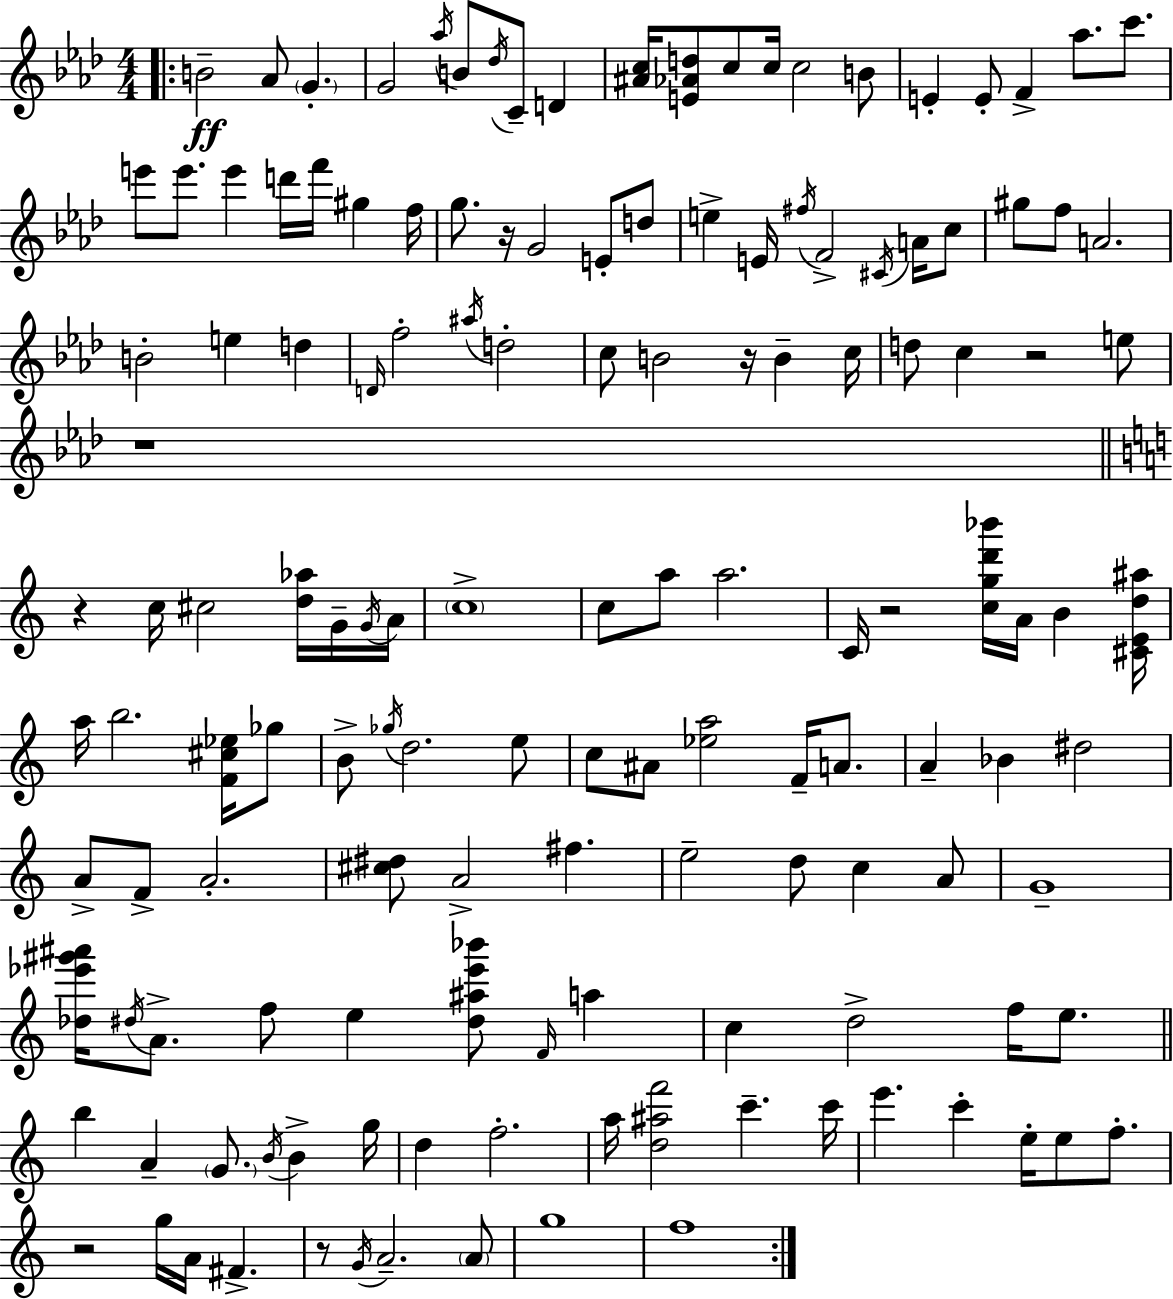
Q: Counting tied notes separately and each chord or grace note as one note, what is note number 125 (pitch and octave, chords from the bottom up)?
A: E5